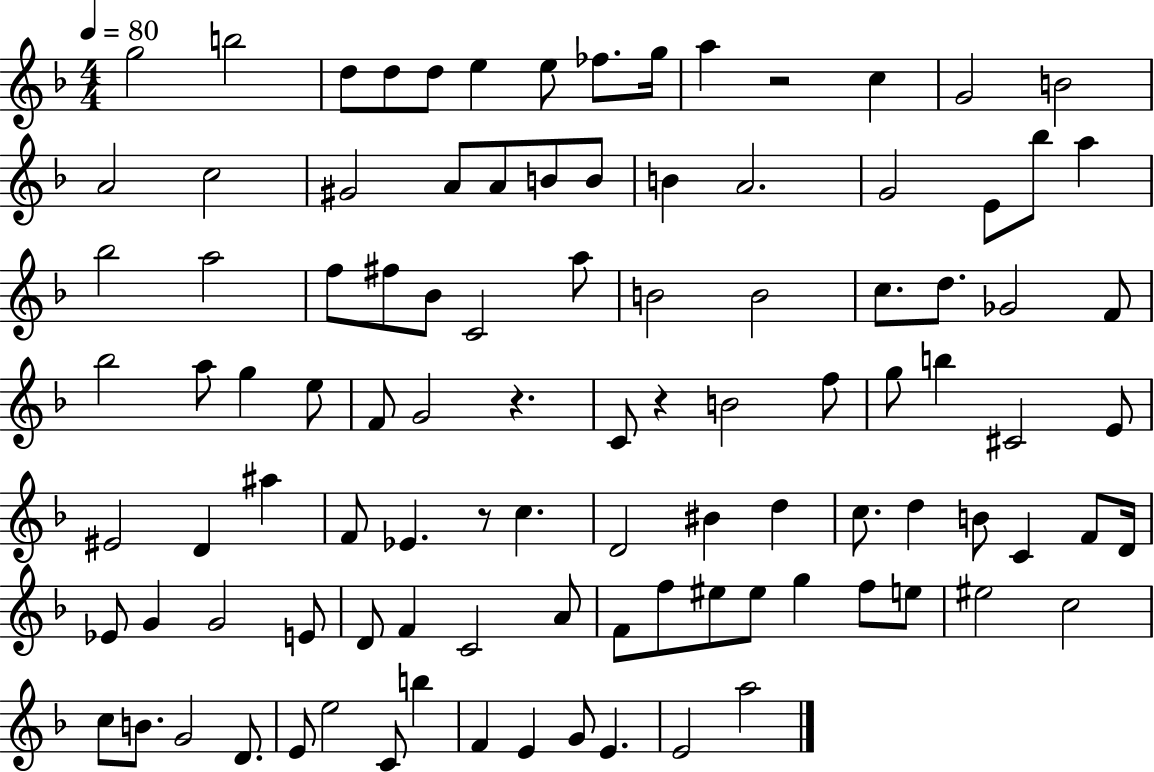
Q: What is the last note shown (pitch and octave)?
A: A5